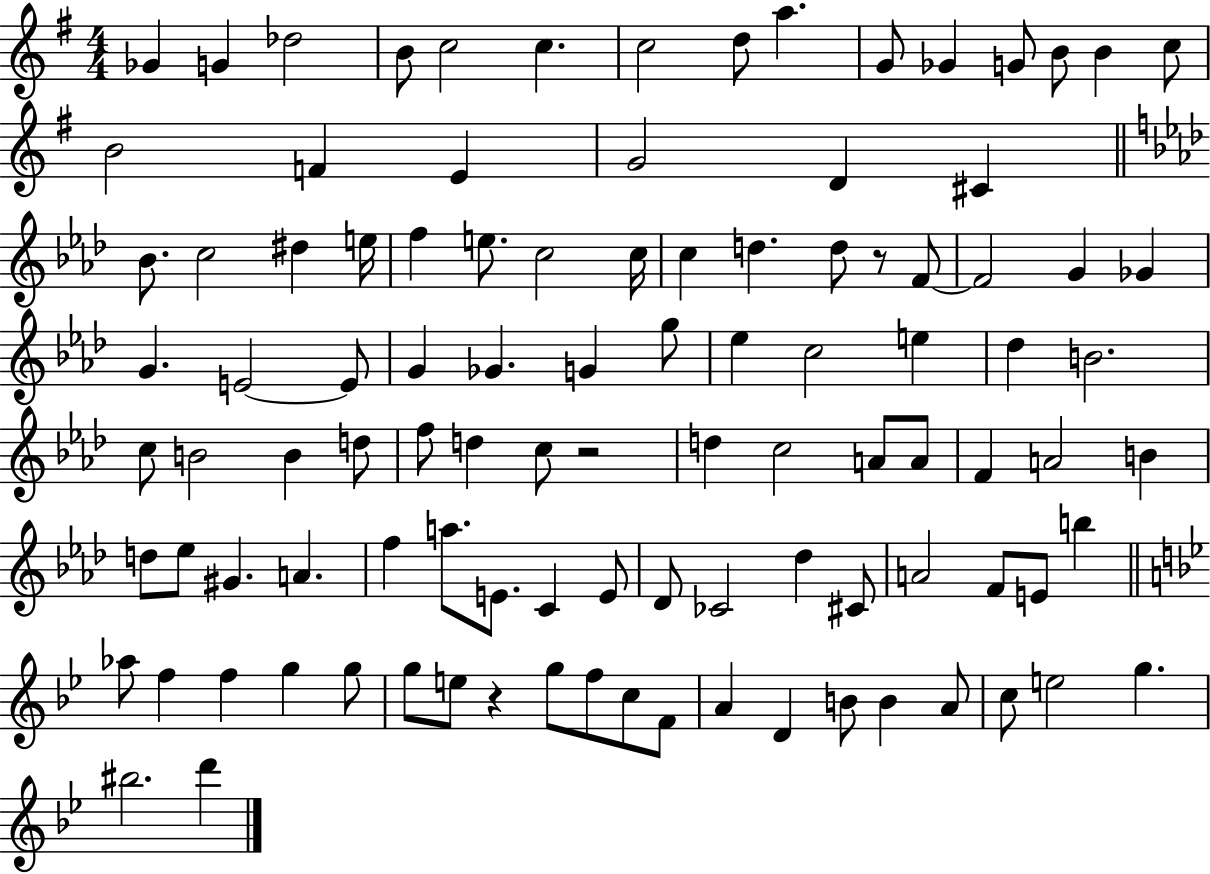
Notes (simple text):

Gb4/q G4/q Db5/h B4/e C5/h C5/q. C5/h D5/e A5/q. G4/e Gb4/q G4/e B4/e B4/q C5/e B4/h F4/q E4/q G4/h D4/q C#4/q Bb4/e. C5/h D#5/q E5/s F5/q E5/e. C5/h C5/s C5/q D5/q. D5/e R/e F4/e F4/h G4/q Gb4/q G4/q. E4/h E4/e G4/q Gb4/q. G4/q G5/e Eb5/q C5/h E5/q Db5/q B4/h. C5/e B4/h B4/q D5/e F5/e D5/q C5/e R/h D5/q C5/h A4/e A4/e F4/q A4/h B4/q D5/e Eb5/e G#4/q. A4/q. F5/q A5/e. E4/e. C4/q E4/e Db4/e Cb4/h Db5/q C#4/e A4/h F4/e E4/e B5/q Ab5/e F5/q F5/q G5/q G5/e G5/e E5/e R/q G5/e F5/e C5/e F4/e A4/q D4/q B4/e B4/q A4/e C5/e E5/h G5/q. B#5/h. D6/q